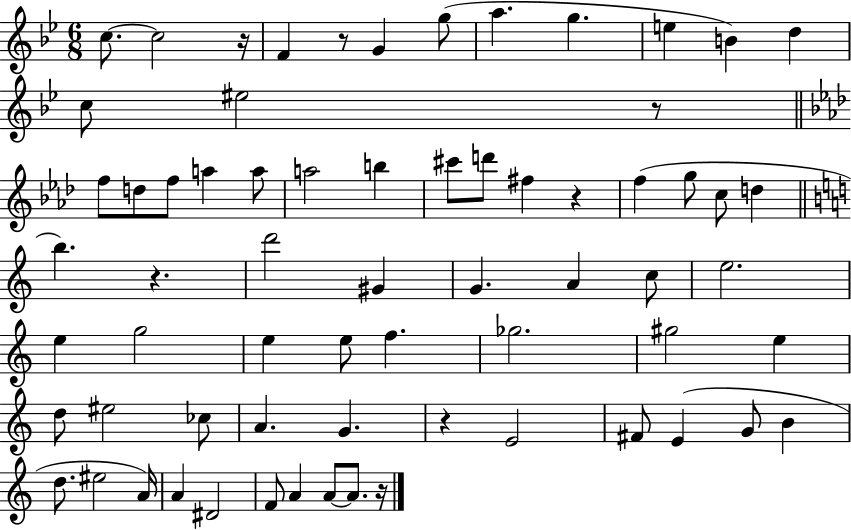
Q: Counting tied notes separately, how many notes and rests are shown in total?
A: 67